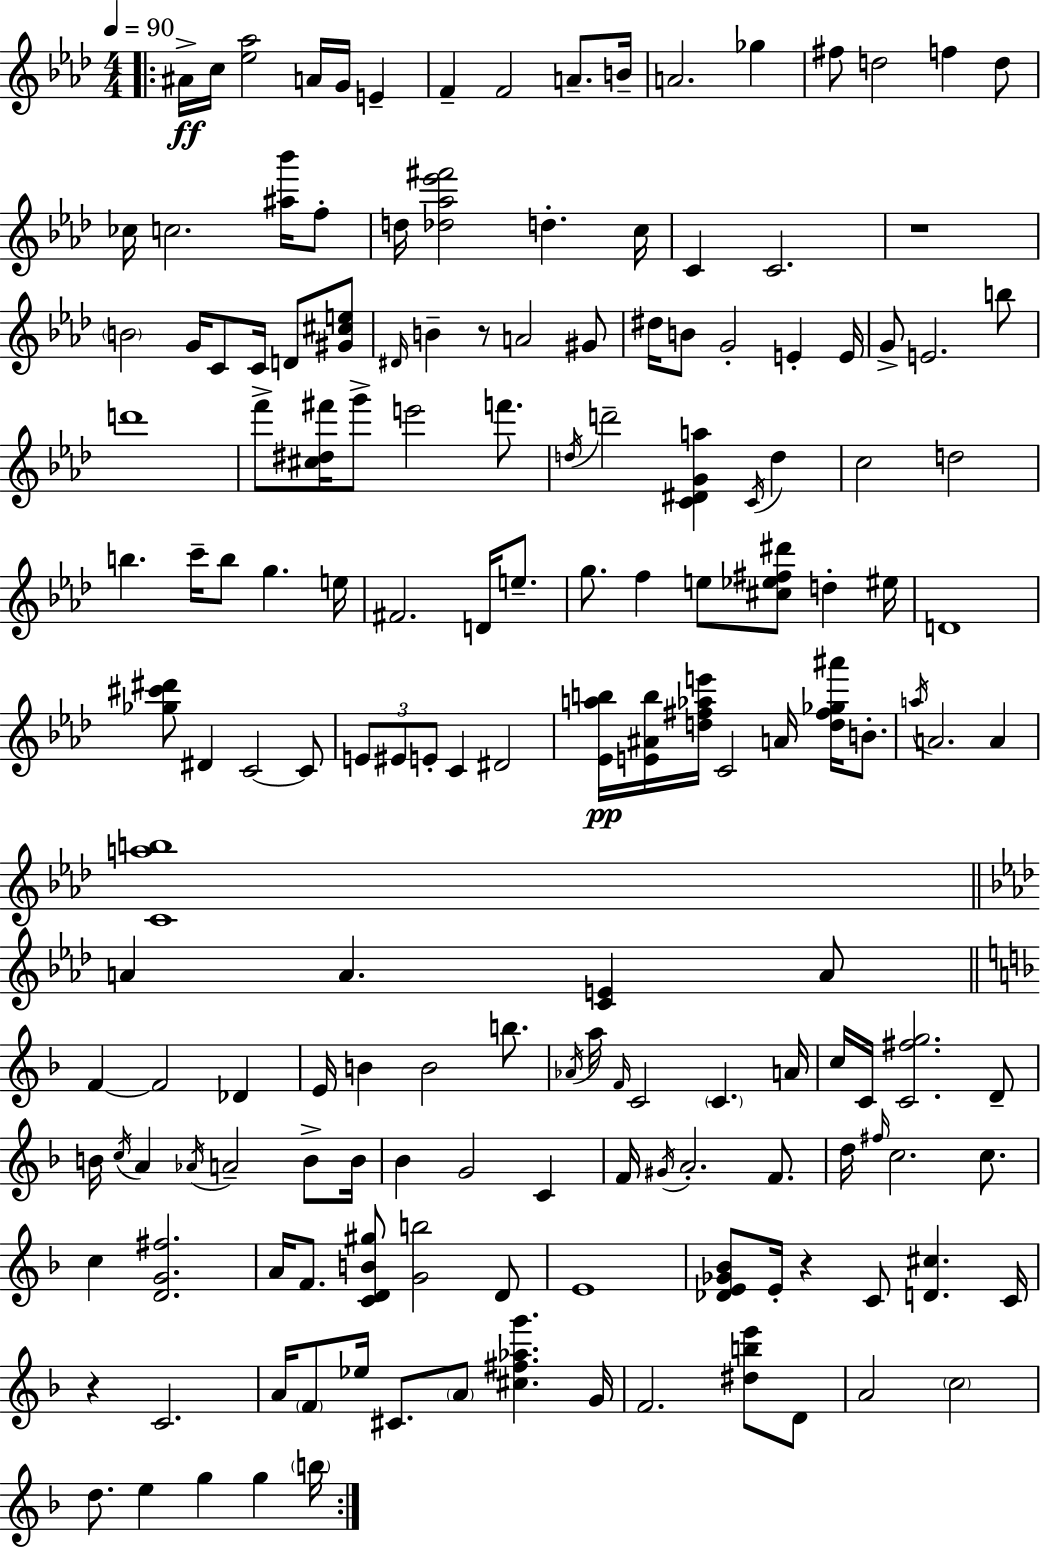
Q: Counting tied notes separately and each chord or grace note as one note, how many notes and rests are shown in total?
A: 166